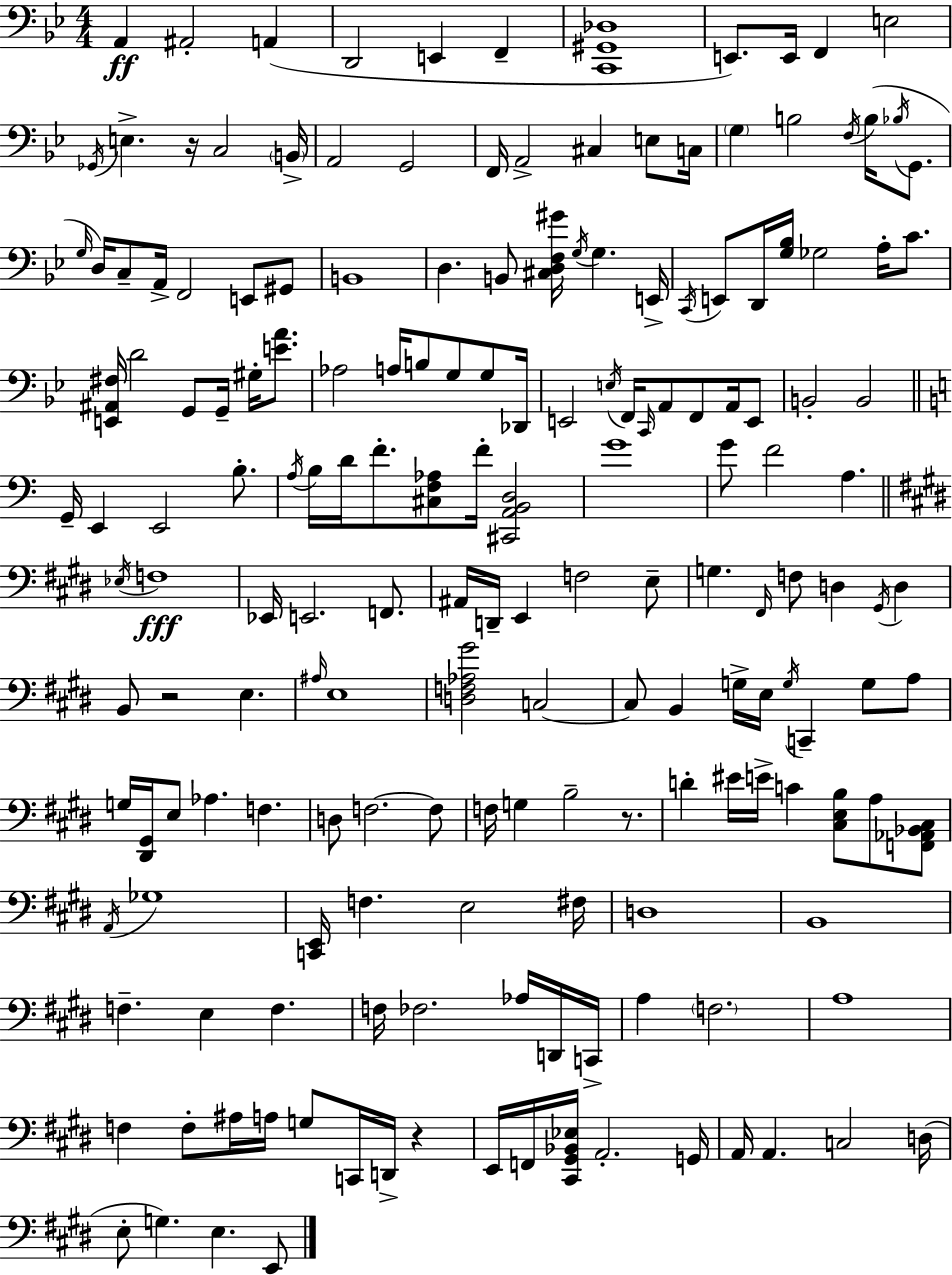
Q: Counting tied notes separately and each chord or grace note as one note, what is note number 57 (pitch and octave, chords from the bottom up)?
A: A3